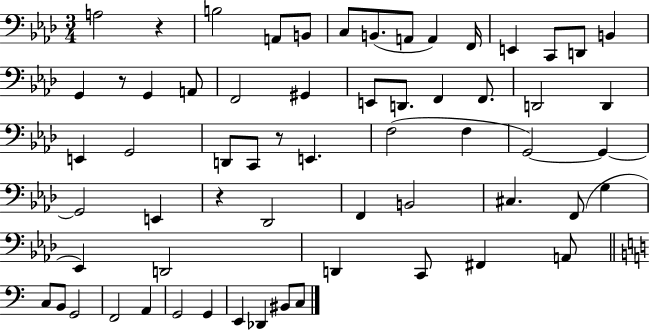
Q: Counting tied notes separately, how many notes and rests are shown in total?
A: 62